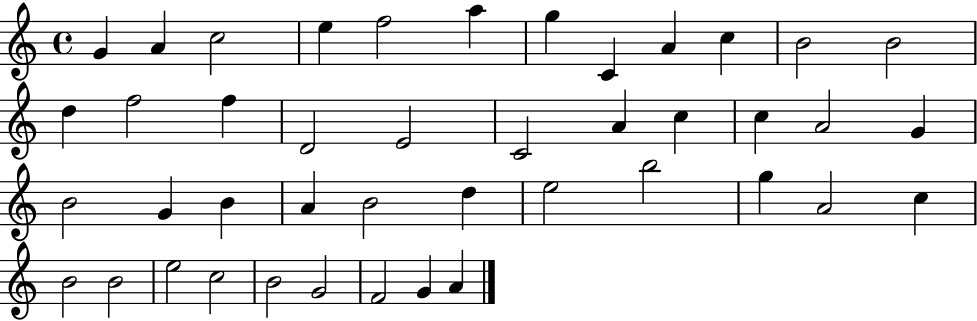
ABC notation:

X:1
T:
M:C
L:1/8
K:C
G2 A2 c4 | e2 f4 a2 | g2 C2 A2 c2 | B4 B4 |
d2 f4 f2 | D4 E4 | C4 A2 c2 | c2 A4 G2 |
B4 G2 B2 | A2 B4 d2 | e4 b4 | g2 A4 c2 |
B4 B4 | e4 c4 | B4 G4 | F4 G2 A2 |]